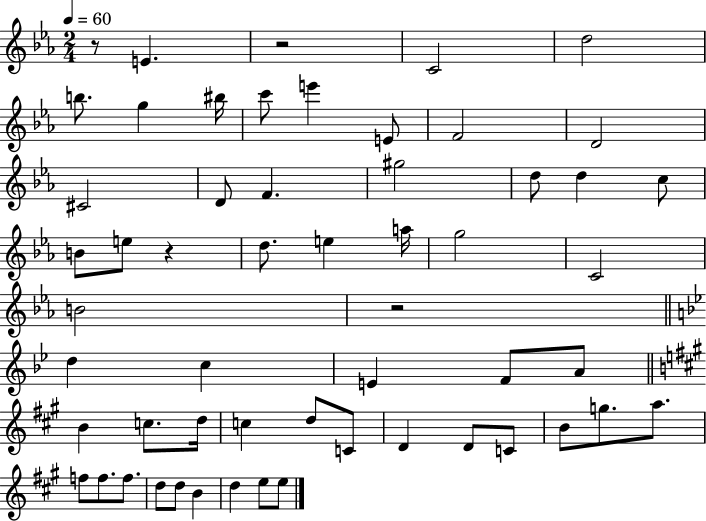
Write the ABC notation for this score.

X:1
T:
M:2/4
L:1/8
Q:1/4=60
K:Eb
z =E3 | z4 | C4 | d4 |
=b3/2 g2 ^b/2 | c' =e'2 =E | F4 | D4 |
^C4 | D F3 | ^g4 | d d2 c |
=B =e z2 | d3/2 =e2 =a/2 | g4 | C4 |
=B4 | z4 ||
K:Gm
d2 c2 | =E2 F A ||
K:A
B2 =c3/2 d/2 | =c2 d =C | D2 D =C | B =g3/2 a3/2 |
=f =f3/2 =f3/2 | d d B2 | d2 e e |]